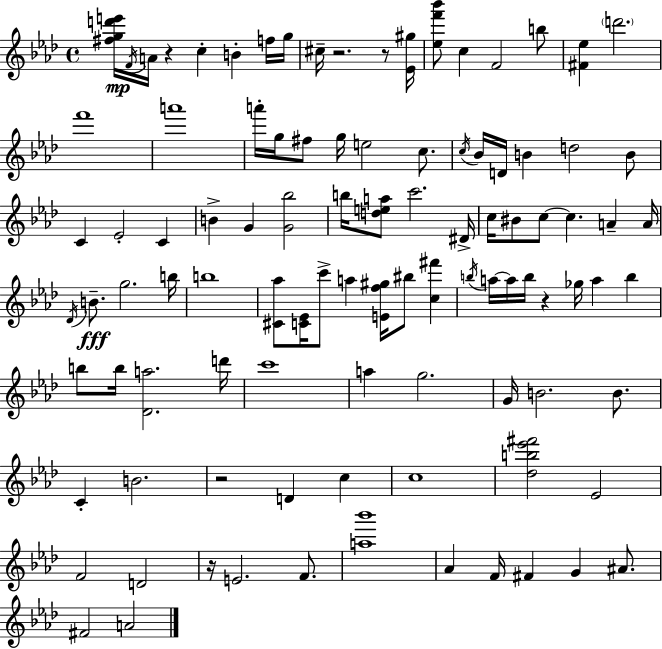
{
  \clef treble
  \time 4/4
  \defaultTimeSignature
  \key f \minor
  <fis'' g'' d''' e'''>16\mp \acciaccatura { f'16 } a'16 r4 c''4-. b'4-. f''16 g''16 | cis''16-- r2. r8 <ees' gis''>16 | <ees'' f''' bes'''>8 c''4 f'2 b''8 | <fis' ees''>4 \parenthesize d'''2. | \break f'''1 | a'''1 | a'''16-. g''16 fis''8 g''16 e''2 c''8. | \acciaccatura { c''16 } bes'16 d'16 b'4 d''2 b'8 | \break c'4 ees'2-. c'4 | b'4-> g'4 <g' bes''>2 | b''16 <d'' e'' a''>8 c'''2. dis'16-> | c''16 bis'8 c''8~ c''4. a'4-- a'16 | \break \acciaccatura { des'16 } b'8.--\fff g''2. b''16 | b''1 | <cis' aes''>8 <c' ees'>16 c'''8-> a''4 <e' f'' gis''>16 bis''8 <c'' fis'''>4 | \acciaccatura { b''16 } a''16~ a''16 b''16 r4 ges''16 a''4 b''4 | \break b''8 b''16 <des' a''>2. d'''16 | c'''1 | a''4 g''2. | g'16 b'2. b'8. | \break c'4-. b'2. | r2 d'4 c''4 | c''1 | <des'' b'' ees''' fis'''>2 ees'2 | \break f'2 d'2 | r16 e'2. f'8. | <a'' bes'''>1 | aes'4 f'16 fis'4 g'4 ais'8. | \break fis'2 a'2 | \bar "|."
}